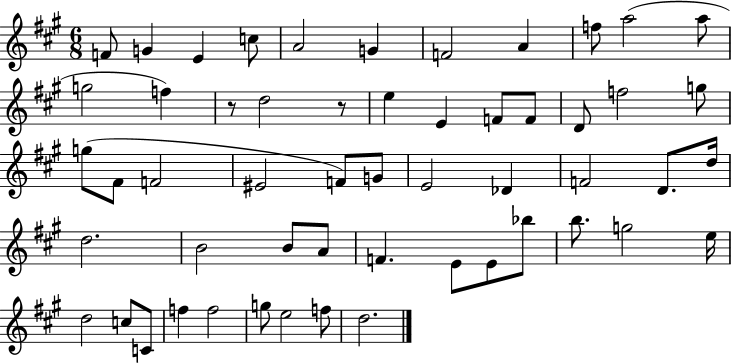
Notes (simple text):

F4/e G4/q E4/q C5/e A4/h G4/q F4/h A4/q F5/e A5/h A5/e G5/h F5/q R/e D5/h R/e E5/q E4/q F4/e F4/e D4/e F5/h G5/e G5/e F#4/e F4/h E#4/h F4/e G4/e E4/h Db4/q F4/h D4/e. D5/s D5/h. B4/h B4/e A4/e F4/q. E4/e E4/e Bb5/e B5/e. G5/h E5/s D5/h C5/e C4/e F5/q F5/h G5/e E5/h F5/e D5/h.